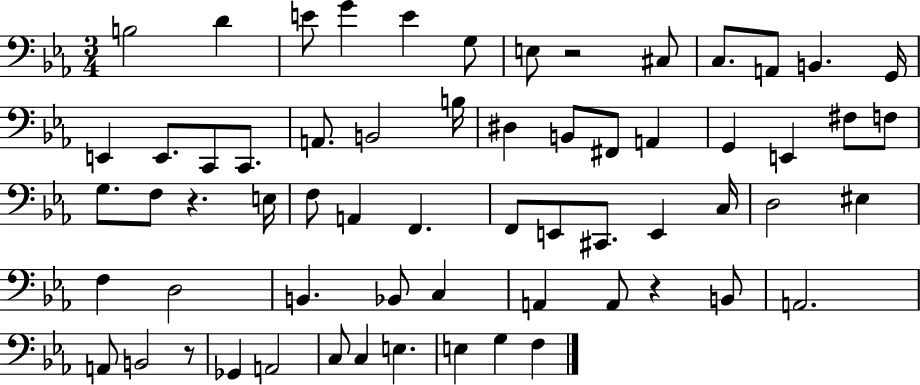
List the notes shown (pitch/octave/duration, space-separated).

B3/h D4/q E4/e G4/q E4/q G3/e E3/e R/h C#3/e C3/e. A2/e B2/q. G2/s E2/q E2/e. C2/e C2/e. A2/e. B2/h B3/s D#3/q B2/e F#2/e A2/q G2/q E2/q F#3/e F3/e G3/e. F3/e R/q. E3/s F3/e A2/q F2/q. F2/e E2/e C#2/e. E2/q C3/s D3/h E#3/q F3/q D3/h B2/q. Bb2/e C3/q A2/q A2/e R/q B2/e A2/h. A2/e B2/h R/e Gb2/q A2/h C3/e C3/q E3/q. E3/q G3/q F3/q